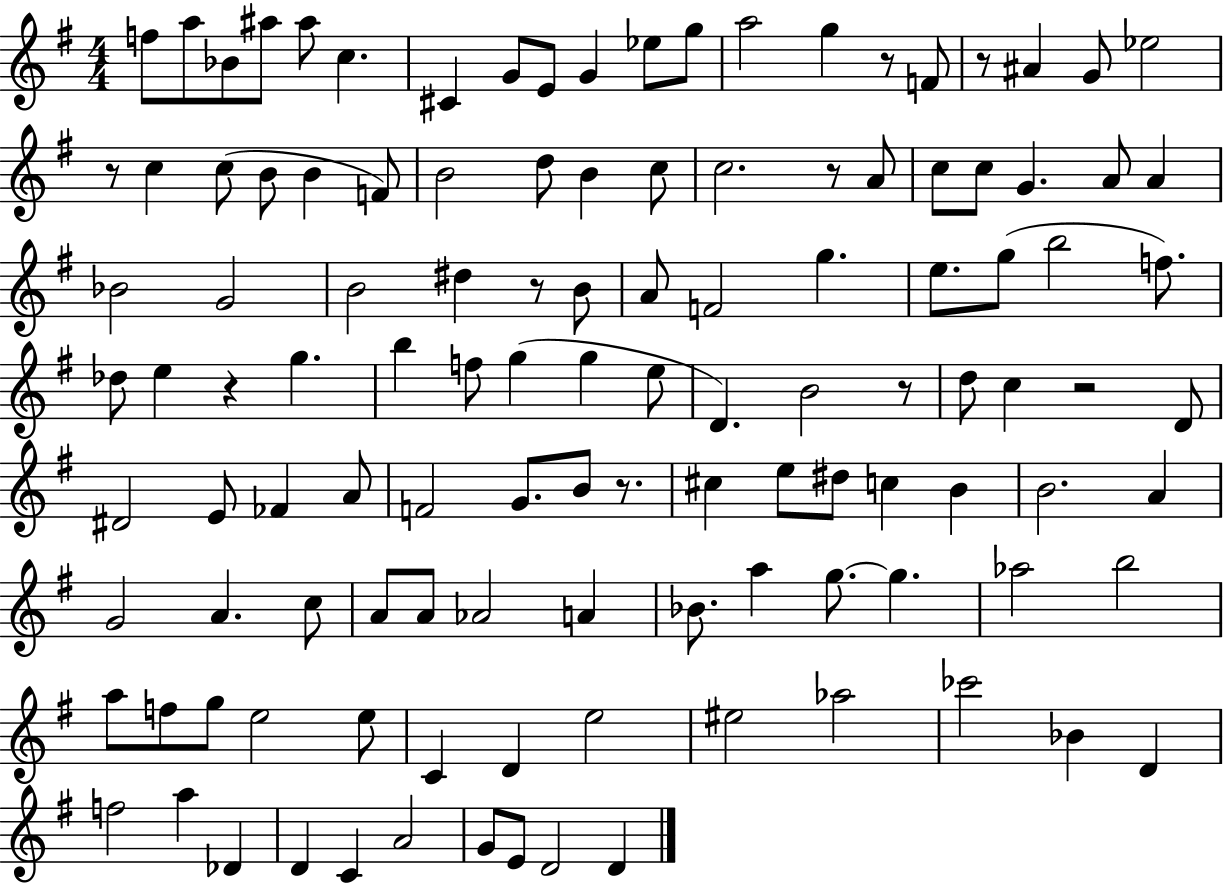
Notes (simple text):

F5/e A5/e Bb4/e A#5/e A#5/e C5/q. C#4/q G4/e E4/e G4/q Eb5/e G5/e A5/h G5/q R/e F4/e R/e A#4/q G4/e Eb5/h R/e C5/q C5/e B4/e B4/q F4/e B4/h D5/e B4/q C5/e C5/h. R/e A4/e C5/e C5/e G4/q. A4/e A4/q Bb4/h G4/h B4/h D#5/q R/e B4/e A4/e F4/h G5/q. E5/e. G5/e B5/h F5/e. Db5/e E5/q R/q G5/q. B5/q F5/e G5/q G5/q E5/e D4/q. B4/h R/e D5/e C5/q R/h D4/e D#4/h E4/e Fb4/q A4/e F4/h G4/e. B4/e R/e. C#5/q E5/e D#5/e C5/q B4/q B4/h. A4/q G4/h A4/q. C5/e A4/e A4/e Ab4/h A4/q Bb4/e. A5/q G5/e. G5/q. Ab5/h B5/h A5/e F5/e G5/e E5/h E5/e C4/q D4/q E5/h E#5/h Ab5/h Cb6/h Bb4/q D4/q F5/h A5/q Db4/q D4/q C4/q A4/h G4/e E4/e D4/h D4/q